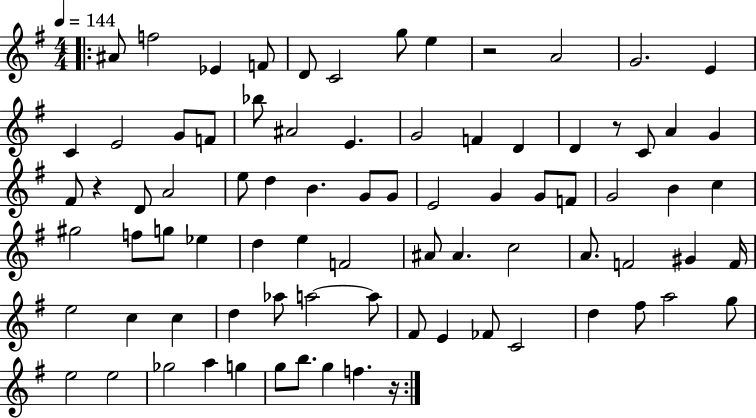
A#4/e F5/h Eb4/q F4/e D4/e C4/h G5/e E5/q R/h A4/h G4/h. E4/q C4/q E4/h G4/e F4/e Bb5/e A#4/h E4/q. G4/h F4/q D4/q D4/q R/e C4/e A4/q G4/q F#4/e R/q D4/e A4/h E5/e D5/q B4/q. G4/e G4/e E4/h G4/q G4/e F4/e G4/h B4/q C5/q G#5/h F5/e G5/e Eb5/q D5/q E5/q F4/h A#4/e A#4/q. C5/h A4/e. F4/h G#4/q F4/s E5/h C5/q C5/q D5/q Ab5/e A5/h A5/e F#4/e E4/q Fb4/e C4/h D5/q F#5/e A5/h G5/e E5/h E5/h Gb5/h A5/q G5/q G5/e B5/e. G5/q F5/q. R/s